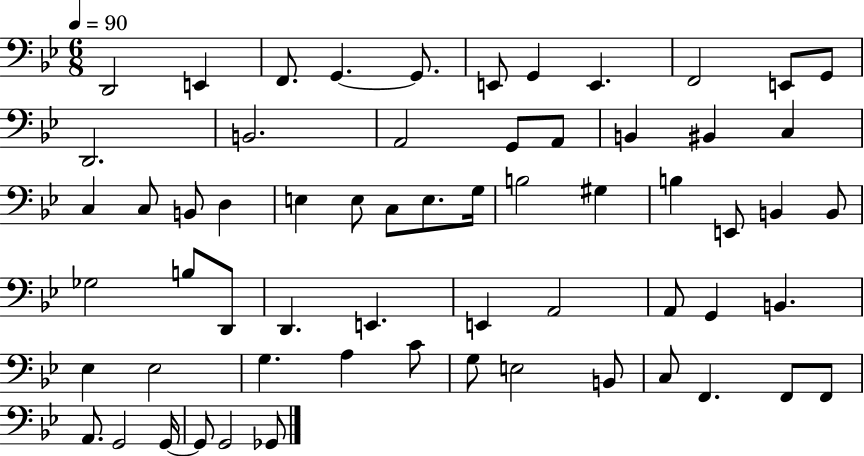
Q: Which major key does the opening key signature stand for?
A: Bb major